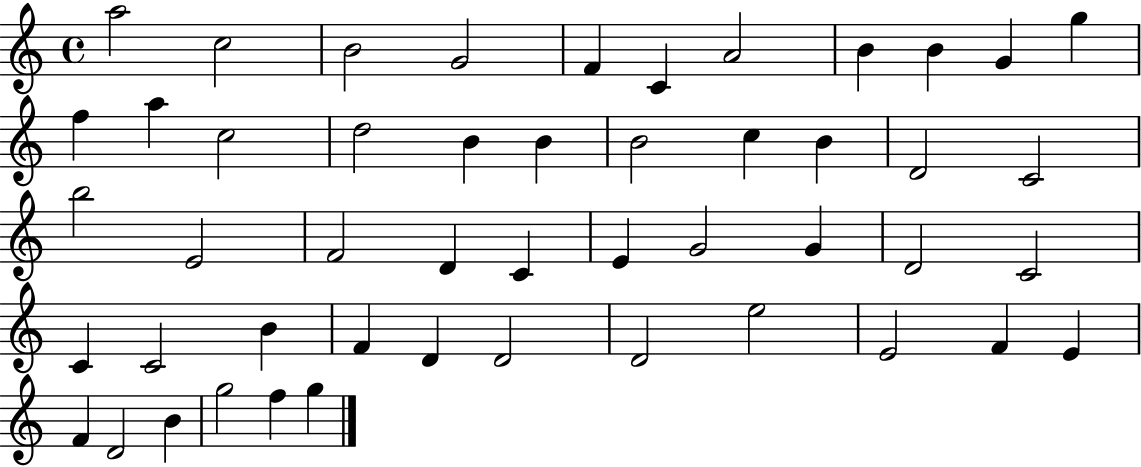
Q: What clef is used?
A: treble